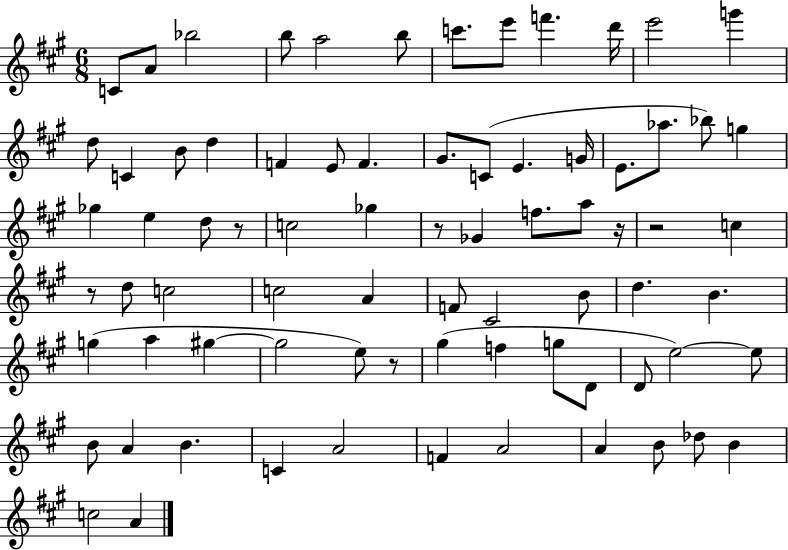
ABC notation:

X:1
T:
M:6/8
L:1/8
K:A
=C A _b4 | b a4 b | =c'3/2 e' =f'3 d'/2 | e'4 =g'2 |
d =C2 B d2 | =F2 E =F3 | G3/2 (=C E3 =G/2 | E3/2 _a3/2 _b) =g2 |
_g2 e2 d z | =c4 _g2 | z _G2 =f3/2 a z/2 | z4 =c2 |
z d =c4 | =c4 A2 | =F C4 B | d3 B3 |
(=g2 a2 ^g2- | g4 e) z | (g2 =f2 =g D | D e4-) e |
B A2 B3 | =C2 A4 | =F2 A4 | A2 B _d B2 |
=c4 A2 |]